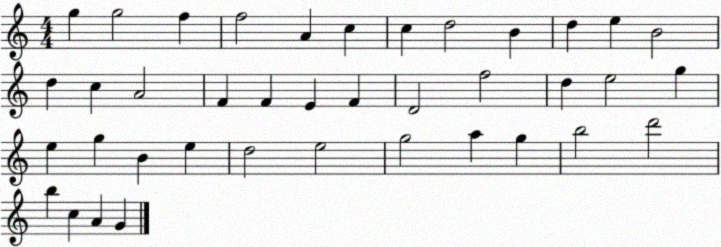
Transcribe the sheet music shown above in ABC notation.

X:1
T:
M:4/4
L:1/8
K:C
g2 g4 f2 | f4 A2 c2 | c2 d4 B2 | d2 e2 B4 |
d2 c2 A4 | F2 F2 E2 F2 | D4 f4 | d2 e4 g2 |
e2 g2 B2 e2 | d4 e4 | g4 a2 g2 | b4 d'4 |
b2 c2 A2 G2 |]